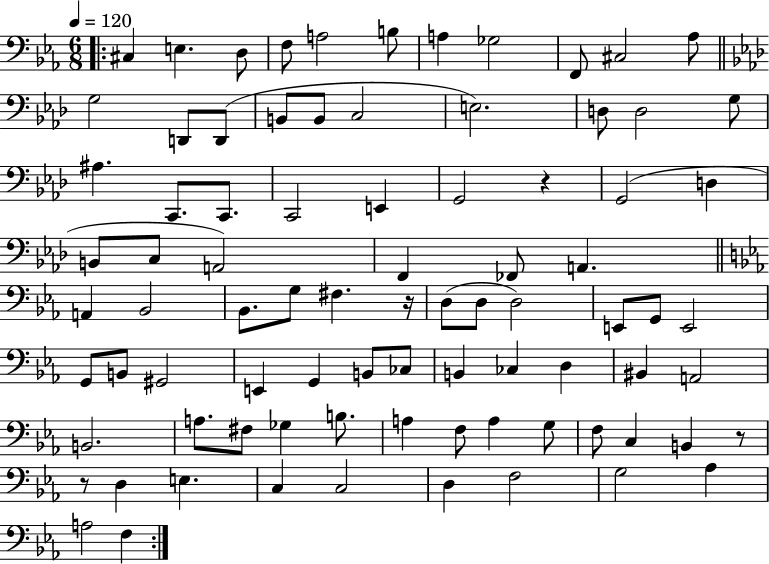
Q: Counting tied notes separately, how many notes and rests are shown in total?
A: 84